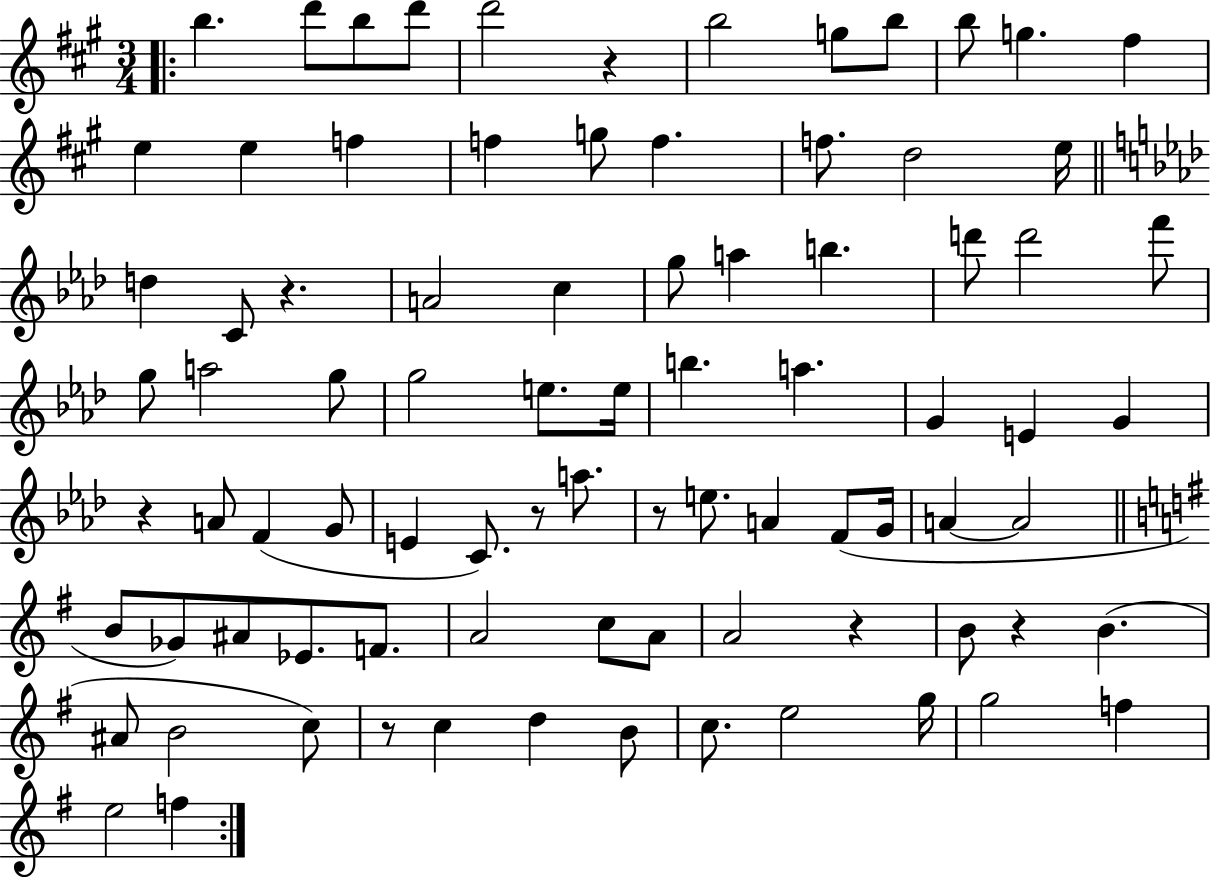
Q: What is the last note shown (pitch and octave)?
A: F5